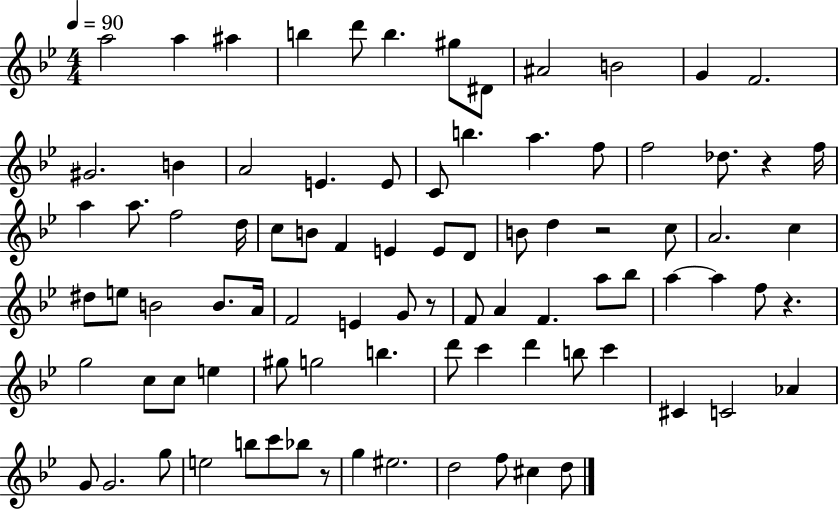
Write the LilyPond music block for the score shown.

{
  \clef treble
  \numericTimeSignature
  \time 4/4
  \key bes \major
  \tempo 4 = 90
  a''2 a''4 ais''4 | b''4 d'''8 b''4. gis''8 dis'8 | ais'2 b'2 | g'4 f'2. | \break gis'2. b'4 | a'2 e'4. e'8 | c'8 b''4. a''4. f''8 | f''2 des''8. r4 f''16 | \break a''4 a''8. f''2 d''16 | c''8 b'8 f'4 e'4 e'8 d'8 | b'8 d''4 r2 c''8 | a'2. c''4 | \break dis''8 e''8 b'2 b'8. a'16 | f'2 e'4 g'8 r8 | f'8 a'4 f'4. a''8 bes''8 | a''4~ a''4 f''8 r4. | \break g''2 c''8 c''8 e''4 | gis''8 g''2 b''4. | d'''8 c'''4 d'''4 b''8 c'''4 | cis'4 c'2 aes'4 | \break g'8 g'2. g''8 | e''2 b''8 c'''8 bes''8 r8 | g''4 eis''2. | d''2 f''8 cis''4 d''8 | \break \bar "|."
}